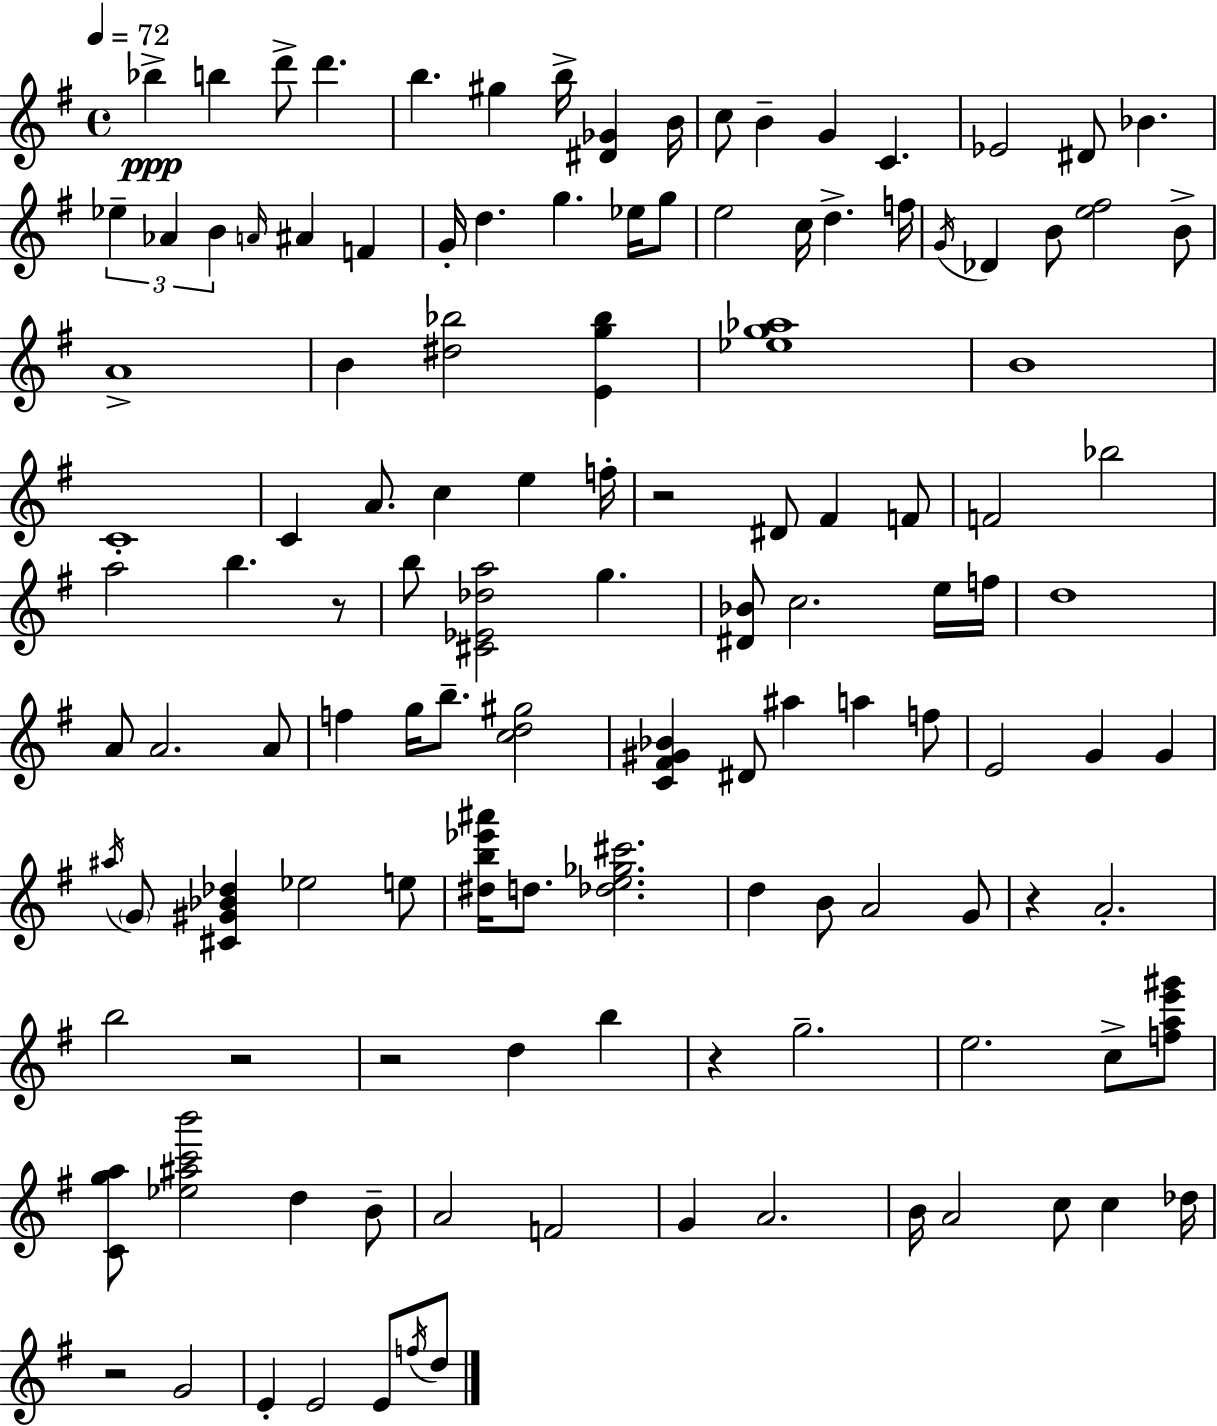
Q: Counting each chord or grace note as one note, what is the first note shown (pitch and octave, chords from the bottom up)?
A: Bb5